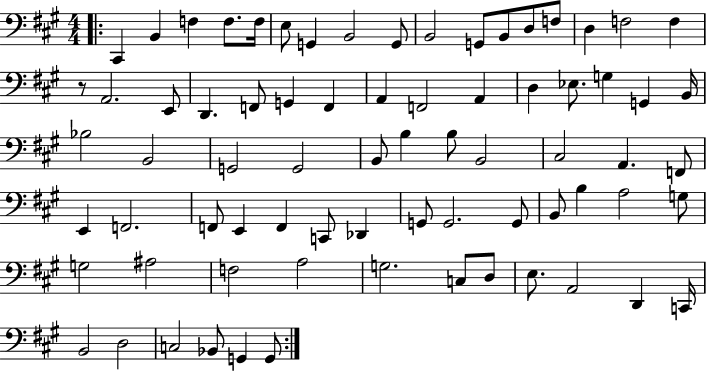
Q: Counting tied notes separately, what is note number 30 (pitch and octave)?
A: G2